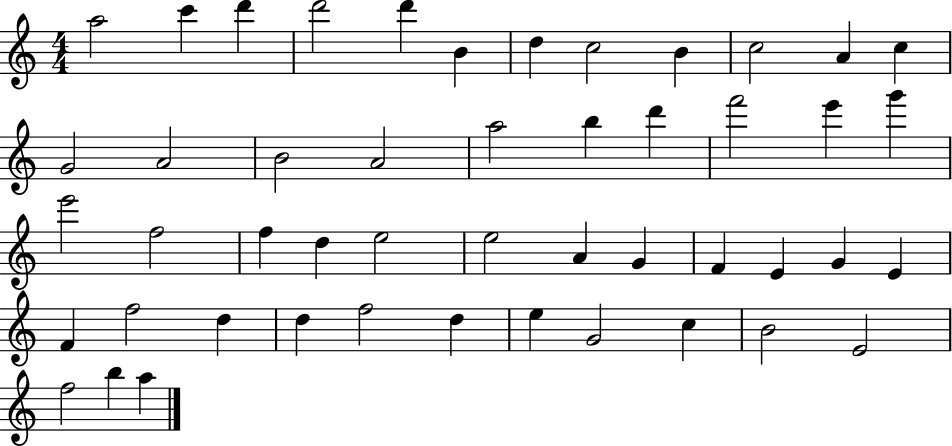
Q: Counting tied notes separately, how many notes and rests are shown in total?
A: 48